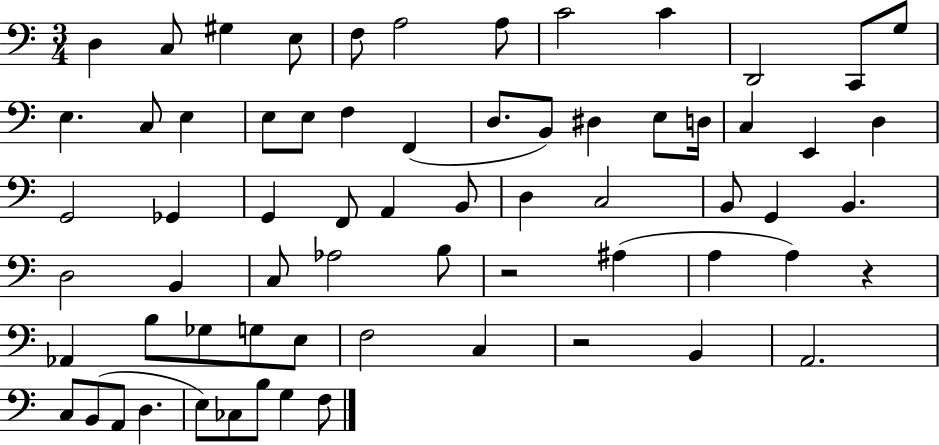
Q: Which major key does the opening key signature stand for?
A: C major